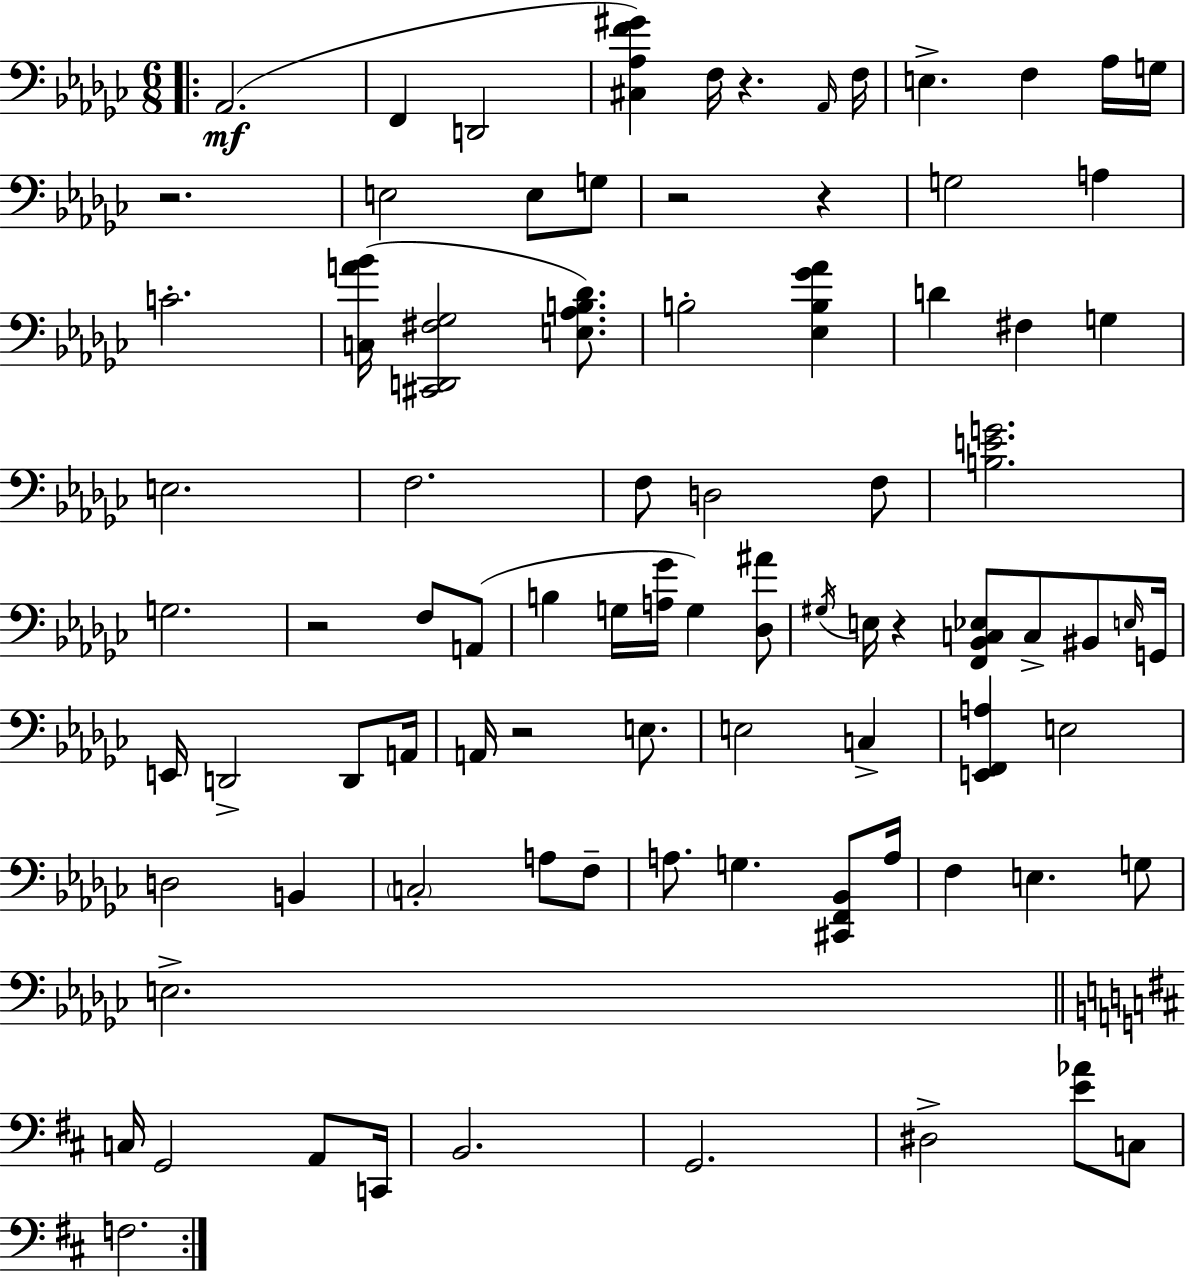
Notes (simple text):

Ab2/h. F2/q D2/h [C#3,Ab3,F4,G#4]/q F3/s R/q. {Ab2/s} F3/s E3/q. F3/q Ab3/s G3/s R/h. E3/h E3/e G3/e R/h R/q G3/h A3/q C4/h. [C3,A4,Bb4]/s [C#2,D2,F#3,Gb3]/h [E3,Ab3,B3,Db4]/e. B3/h [Eb3,B3,Gb4,Ab4]/q D4/q F#3/q G3/q E3/h. F3/h. F3/e D3/h F3/e [B3,E4,G4]/h. G3/h. R/h F3/e A2/e B3/q G3/s [A3,Gb4]/s G3/q [Db3,A#4]/e {G#3/s} E3/s R/q [F2,Bb2,C3,Eb3]/e C3/e B#2/e {E3/s} G2/s E2/s D2/h D2/e A2/s A2/s R/h E3/e. E3/h C3/q [E2,F2,A3]/q E3/h D3/h B2/q C3/h A3/e F3/e A3/e. G3/q. [C#2,F2,Bb2]/e A3/s F3/q E3/q. G3/e E3/h. C3/s G2/h A2/e C2/s B2/h. G2/h. D#3/h [E4,Ab4]/e C3/e F3/h.